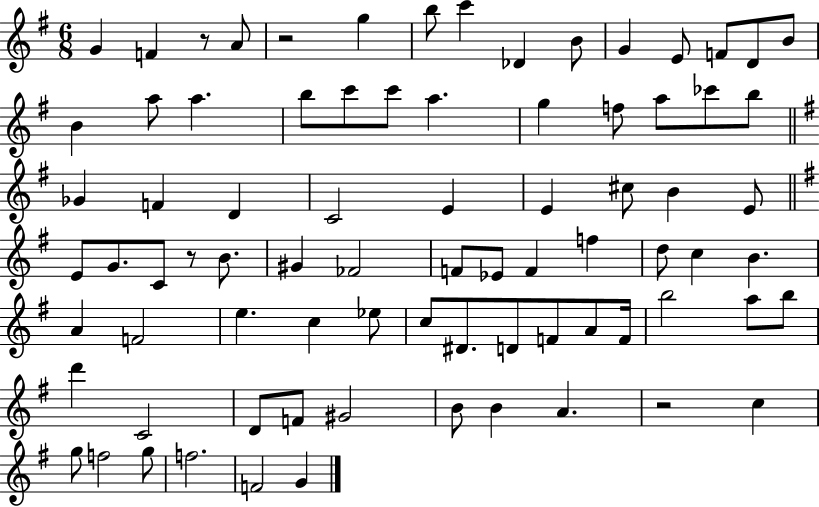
{
  \clef treble
  \numericTimeSignature
  \time 6/8
  \key g \major
  g'4 f'4 r8 a'8 | r2 g''4 | b''8 c'''4 des'4 b'8 | g'4 e'8 f'8 d'8 b'8 | \break b'4 a''8 a''4. | b''8 c'''8 c'''8 a''4. | g''4 f''8 a''8 ces'''8 b''8 | \bar "||" \break \key e \minor ges'4 f'4 d'4 | c'2 e'4 | e'4 cis''8 b'4 e'8 | \bar "||" \break \key g \major e'8 g'8. c'8 r8 b'8. | gis'4 fes'2 | f'8 ees'8 f'4 f''4 | d''8 c''4 b'4. | \break a'4 f'2 | e''4. c''4 ees''8 | c''8 dis'8. d'8 f'8 a'8 f'16 | b''2 a''8 b''8 | \break d'''4 c'2 | d'8 f'8 gis'2 | b'8 b'4 a'4. | r2 c''4 | \break g''8 f''2 g''8 | f''2. | f'2 g'4 | \bar "|."
}